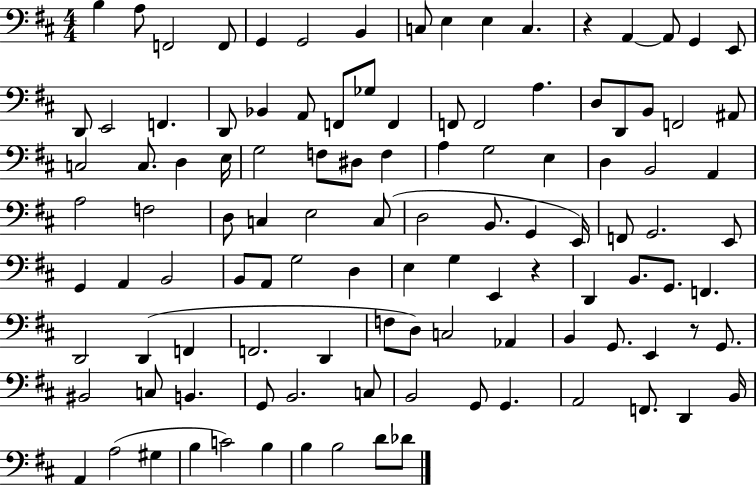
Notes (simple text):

B3/q A3/e F2/h F2/e G2/q G2/h B2/q C3/e E3/q E3/q C3/q. R/q A2/q A2/e G2/q E2/e D2/e E2/h F2/q. D2/e Bb2/q A2/e F2/e Gb3/e F2/q F2/e F2/h A3/q. D3/e D2/e B2/e F2/h A#2/e C3/h C3/e. D3/q E3/s G3/h F3/e D#3/e F3/q A3/q G3/h E3/q D3/q B2/h A2/q A3/h F3/h D3/e C3/q E3/h C3/e D3/h B2/e. G2/q E2/s F2/e G2/h. E2/e G2/q A2/q B2/h B2/e A2/e G3/h D3/q E3/q G3/q E2/q R/q D2/q B2/e. G2/e. F2/q. D2/h D2/q F2/q F2/h. D2/q F3/e D3/e C3/h Ab2/q B2/q G2/e. E2/q R/e G2/e. B#2/h C3/e B2/q. G2/e B2/h. C3/e B2/h G2/e G2/q. A2/h F2/e. D2/q B2/s A2/q A3/h G#3/q B3/q C4/h B3/q B3/q B3/h D4/e Db4/e